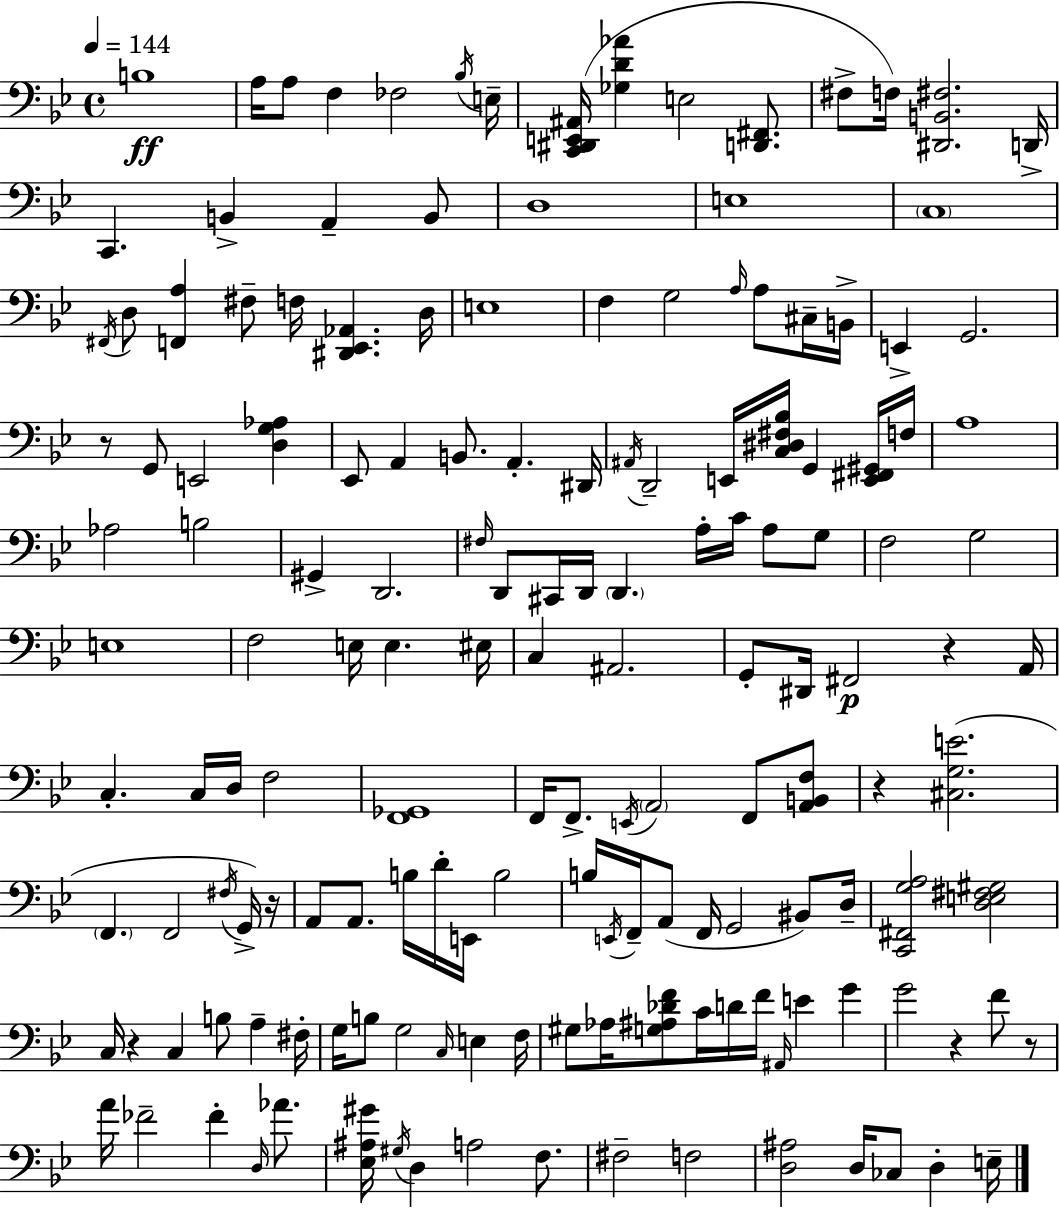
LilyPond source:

{
  \clef bass
  \time 4/4
  \defaultTimeSignature
  \key bes \major
  \tempo 4 = 144
  b1\ff | a16 a8 f4 fes2 \acciaccatura { bes16 } e16-- | <c, dis, e, ais,>16( <ges d' aes'>4 e2 <d, fis,>8. | fis8-> f16) <dis, b, fis>2. d,16-> | \break c,4. b,4-> a,4-- b,8 | d1 | e1 | \parenthesize c1 | \break \acciaccatura { fis,16 } d8 <f, a>4 fis8-- f16 <dis, ees, aes,>4. d16 | e1 | f4 g2 \grace { a16 } a8 cis16-- b,16-> | e,4-> g,2. | \break r8 g,8 e,2 <d g aes>4 | ees,8 a,4 b,8. a,4.-. dis,16 | \acciaccatura { ais,16 } d,2-- e,16 <c dis fis bes>16 g,4 <e, fis, gis,>16 f16 | a1 | \break aes2 b2 | gis,4-> d,2. | \grace { fis16 } d,8 cis,16 d,16 \parenthesize d,4. a16-. c'16 a8 g8 | f2 g2 | \break e1 | f2 e16 e4. eis16 | c4 ais,2. | g,8-. dis,16 fis,2\p r4 a,16 | \break c4.-. c16 d16 f2 | <f, ges,>1 | f,16 f,8.-> \acciaccatura { e,16 } \parenthesize a,2 f,8 <a, b, f>8 | r4 <cis g e'>2.( | \break \parenthesize f,4. f,2 \acciaccatura { fis16 } g,16->) r16 | a,8 a,8. b16 d'16-. e,16 b2 | b16 \acciaccatura { e,16 } f,16-- a,8( f,16 g,2 bis,8) d16-- | <c, fis, g a>2 <d e fis gis>2 | \break c16 r4 c4 b8 a4-- fis16-. | g16 b8 g2 \grace { c16 } e4 f16 | gis8 aes16 <g ais des' f'>8 c'16 d'16 f'16 \grace { ais,16 } e'4 g'4 | g'2 r4 f'8 r8 | \break a'16 fes'2-- fes'4-. \grace { d16 } aes'8. | <ees ais gis'>16 \acciaccatura { gis16 } d4 a2 f8. | fis2-- f2 | <d ais>2 d16 ces8 d4-. e16-- | \break \bar "|."
}